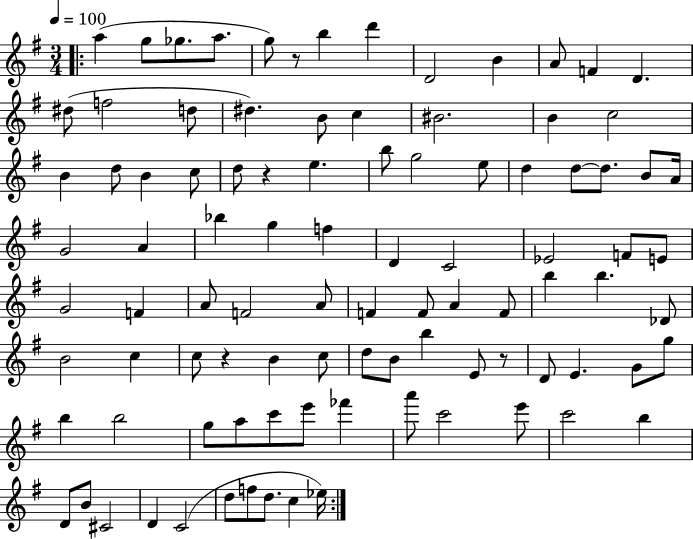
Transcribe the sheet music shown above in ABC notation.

X:1
T:
M:3/4
L:1/8
Q:1/4=100
K:G
|: (a2 g _g3/2 a3/2 | g) z b2 d'2 | D4 B2 | A =F2 D3 |
(^d =f4 =d | ^d3) B c2 | ^B6 | B2 c4 |
B2 d B2 c | d z2 e3 | b g4 e | d2 d- d3/2 B A/2 |
G4 A2 | _b2 g2 =f2 | D2 C4 | _E4 =F =E |
G4 =F2 | A =F4 A | =F2 =F A2 =F | b2 b3 _D |
B4 c2 | c z2 B2 c | d B b2 E z | D E3 G g |
b2 b4 | g a c' e' _f'2 | a' c'4 e' | c'4 b2 |
D B ^C4 | D2 (C4 | d =f d3/2 c2 _e/2) :|